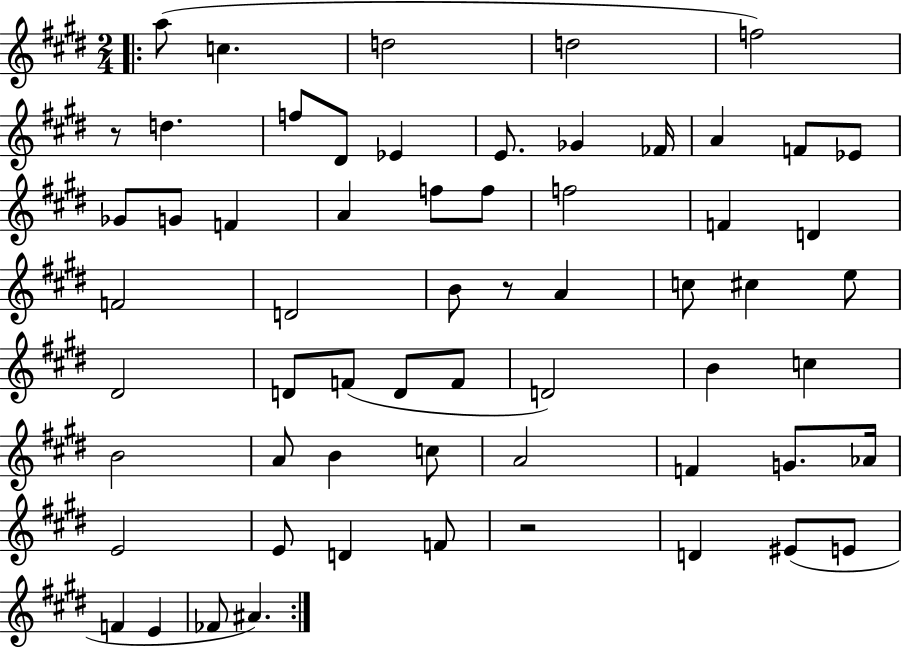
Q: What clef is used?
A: treble